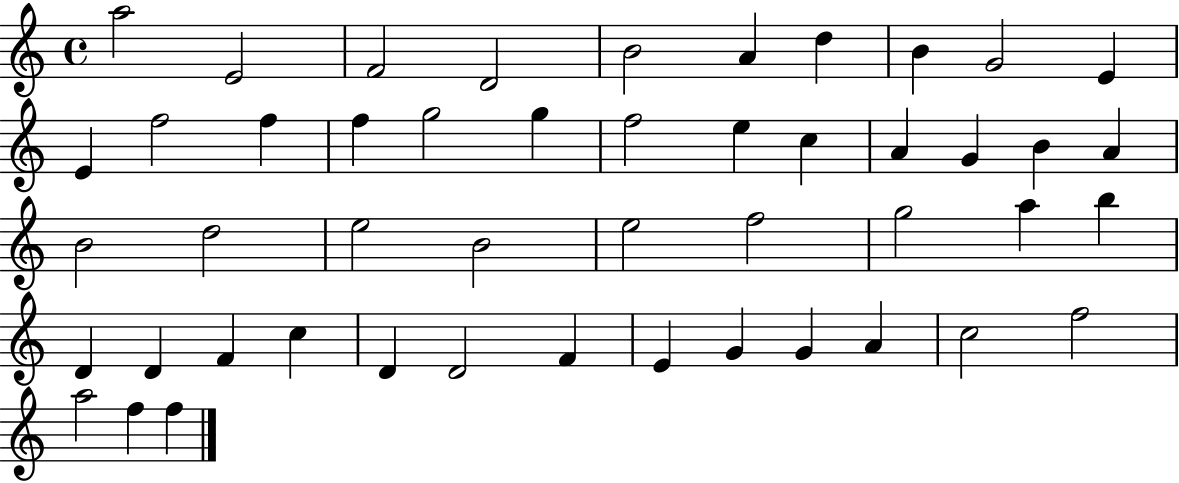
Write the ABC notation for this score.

X:1
T:
M:C
L:1/8
K:C
a4 E4 | F4 D4 | B4 A2 d2 | B2 G4 E2 |
E2 f4 f2 | f2 g4 g2 | f4 e2 c2 | A2 G2 B2 A2 |
B4 d4 | e4 B4 | e4 f4 | g4 a2 b2 |
D2 D2 F2 c2 | D2 D4 F2 | E2 G2 G2 A2 | c4 f4 |
a4 f2 f2 |]